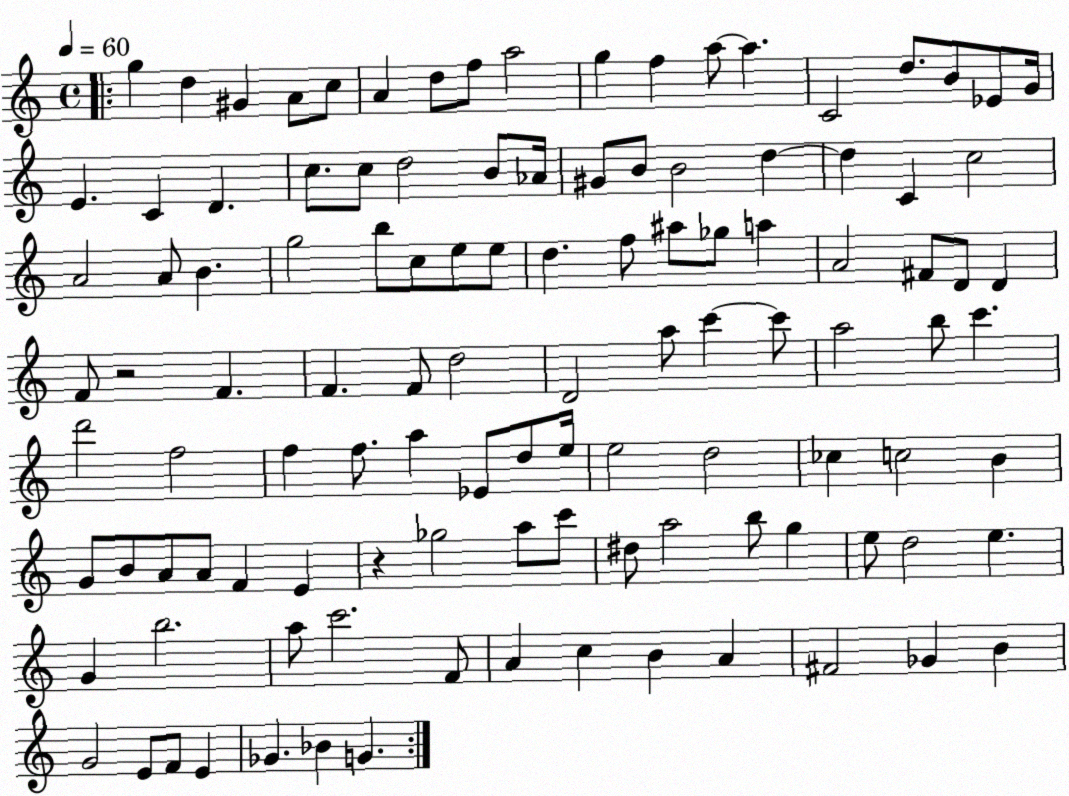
X:1
T:
M:C
L:1/8
Q:1/4=60
K:C
|: g2 d2 ^G2 A c | A2 d f a4 | g2 f2 a- a3 | C4 d3/2 B _E G/2 |
E3 C2 D3 | c3/2 c d4 B _A/2 | ^G B B4 d2- | d2 C2 c4 |
A4 A B3 | g4 b c e e | d3 f ^a _g =a2 | A4 ^F D D2 |
F z4 F3 | F3 F d4 | D4 a c'2- c' | a4 b c'3 |
d'4 f4 | f2 f3/2 a2 _E d =e/2 | e4 d4 | _c2 =c4 B2 |
G B A A F2 E2 | z2 _g4 a c' | ^d a4 b g2 | e d4 e3 |
G2 b6 | a c'6 F | A2 c2 B2 A2 | ^F4 _G2 B2 |
G4 E F E2 | _G3 _B2 =G3 :|